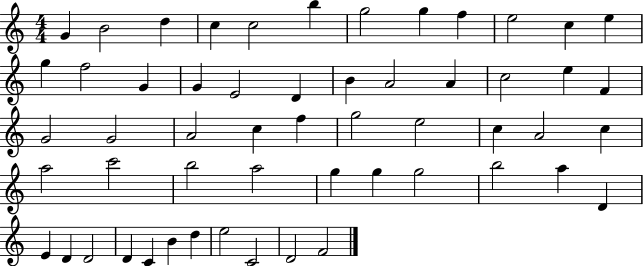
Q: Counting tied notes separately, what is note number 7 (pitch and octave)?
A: G5